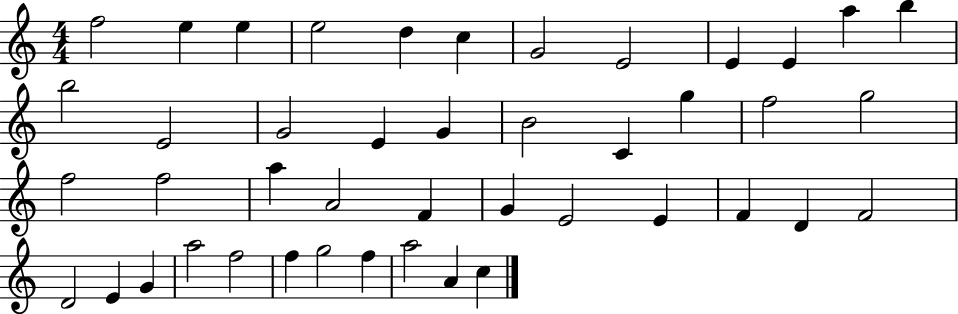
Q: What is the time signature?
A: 4/4